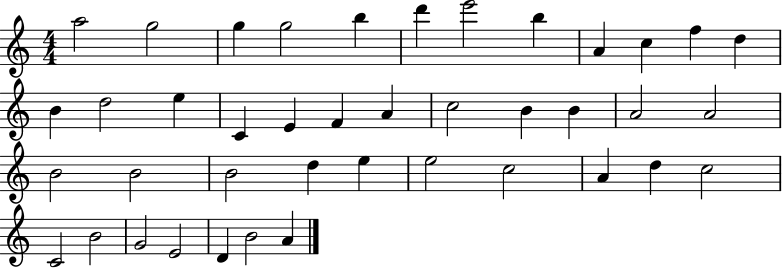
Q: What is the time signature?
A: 4/4